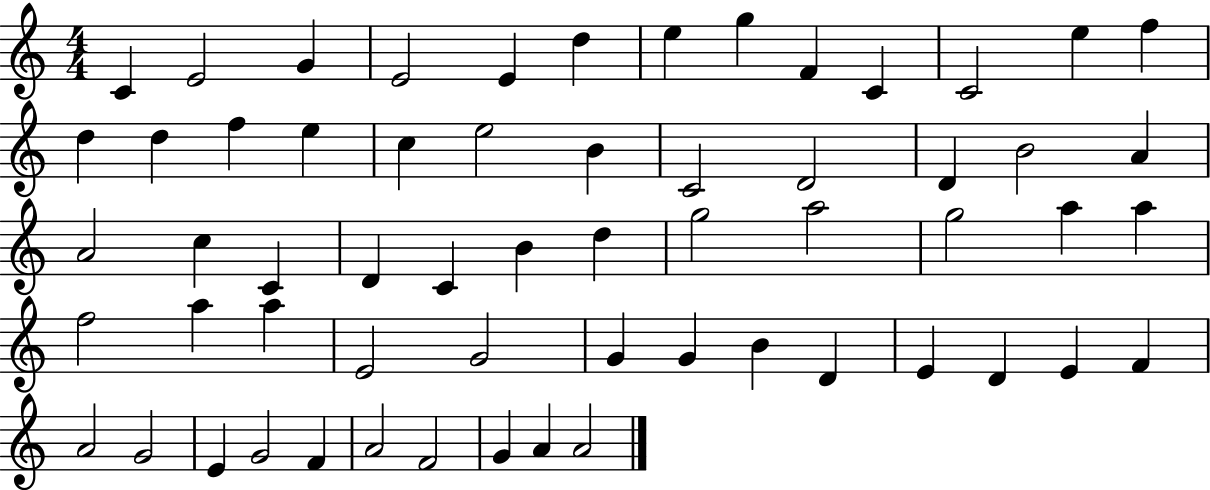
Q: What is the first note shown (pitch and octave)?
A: C4